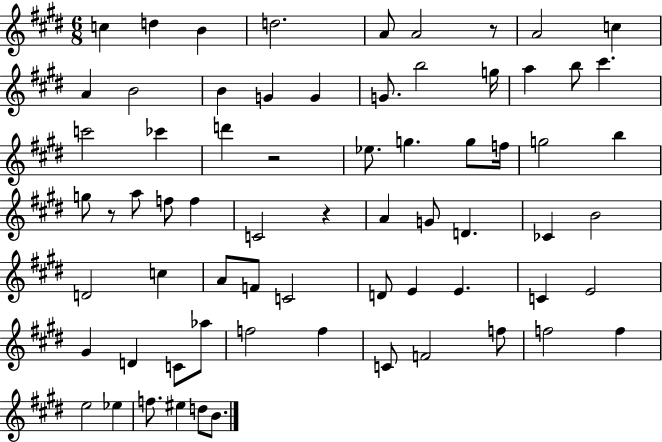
{
  \clef treble
  \numericTimeSignature
  \time 6/8
  \key e \major
  c''4 d''4 b'4 | d''2. | a'8 a'2 r8 | a'2 c''4 | \break a'4 b'2 | b'4 g'4 g'4 | g'8. b''2 g''16 | a''4 b''8 cis'''4. | \break c'''2 ces'''4 | d'''4 r2 | ees''8. g''4. g''8 f''16 | g''2 b''4 | \break g''8 r8 a''8 f''8 f''4 | c'2 r4 | a'4 g'8 d'4. | ces'4 b'2 | \break d'2 c''4 | a'8 f'8 c'2 | d'8 e'4 e'4. | c'4 e'2 | \break gis'4 d'4 c'8 aes''8 | f''2 f''4 | c'8 f'2 f''8 | f''2 f''4 | \break e''2 ees''4 | f''8. eis''4 d''8 b'8. | \bar "|."
}